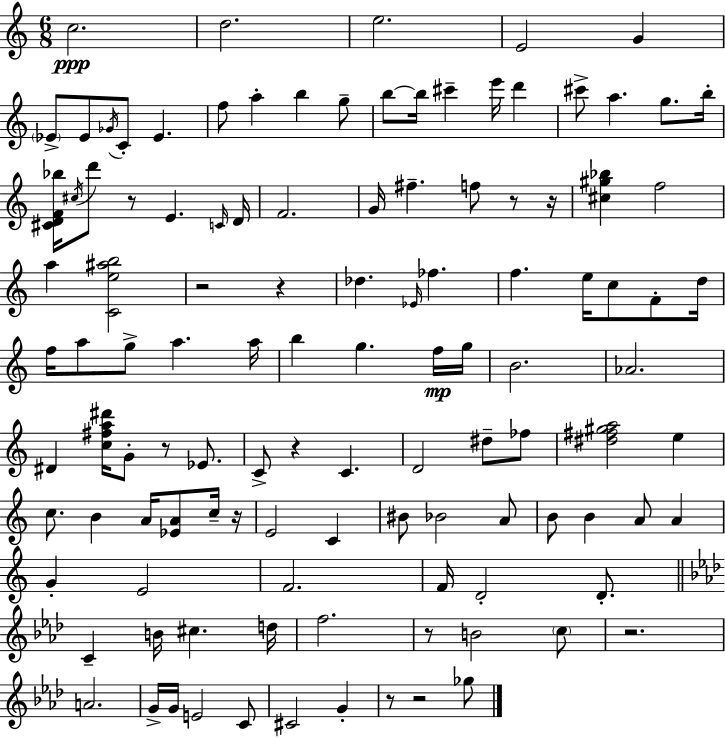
C5/h. D5/h. E5/h. E4/h G4/q Eb4/e Eb4/e {Gb4/s} C4/e Eb4/q. F5/e A5/q B5/q G5/e B5/e B5/s C#6/q E6/s D6/q C#6/e A5/q. G5/e. B5/s [C#4,D4,F4,Bb5]/s {C#5/s} D6/e R/e E4/q. {C4/s} D4/s F4/h. G4/s F#5/q. F5/e R/e R/s [C#5,G#5,Bb5]/q F5/h A5/q [C4,E5,A#5,B5]/h R/h R/q Db5/q. {Eb4/s} Fb5/q. F5/q. E5/s C5/e F4/e D5/s F5/s A5/e G5/e A5/q. A5/s B5/q G5/q. F5/s G5/s B4/h. Ab4/h. D#4/q [C5,F#5,A5,D#6]/s G4/e R/e Eb4/e. C4/e R/q C4/q. D4/h D#5/e Fb5/e [D#5,F#5,G#5,A5]/h E5/q C5/e. B4/q A4/s [Eb4,A4]/e C5/s R/s E4/h C4/q B#4/e Bb4/h A4/e B4/e B4/q A4/e A4/q G4/q E4/h F4/h. F4/s D4/h D4/e. C4/q B4/s C#5/q. D5/s F5/h. R/e B4/h C5/e R/h. A4/h. G4/s G4/s E4/h C4/e C#4/h G4/q R/e R/h Gb5/e